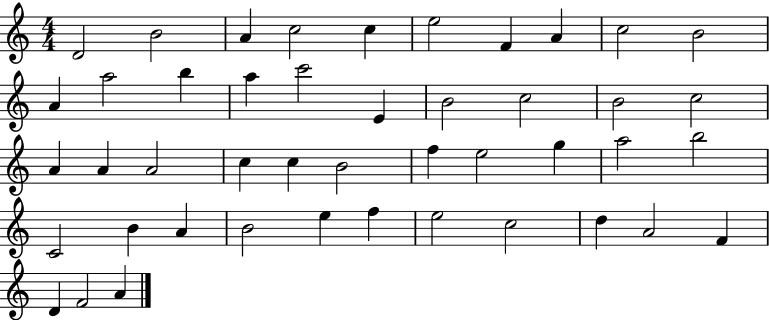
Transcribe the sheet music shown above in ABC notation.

X:1
T:
M:4/4
L:1/8
K:C
D4 B4 | A2 c4 c2 | e4 F2 A2 | c4 B4 |
A2 a4 b2 | a2 c'4 E2 | B4 c4 | B4 c4 |
A2 A2 A4 | c2 c2 B4 | f2 e4 g2 | a4 b4 |
C4 B2 A2 | B4 e2 f2 | e4 c4 | d2 A4 F2 |
D2 F4 A2 |]